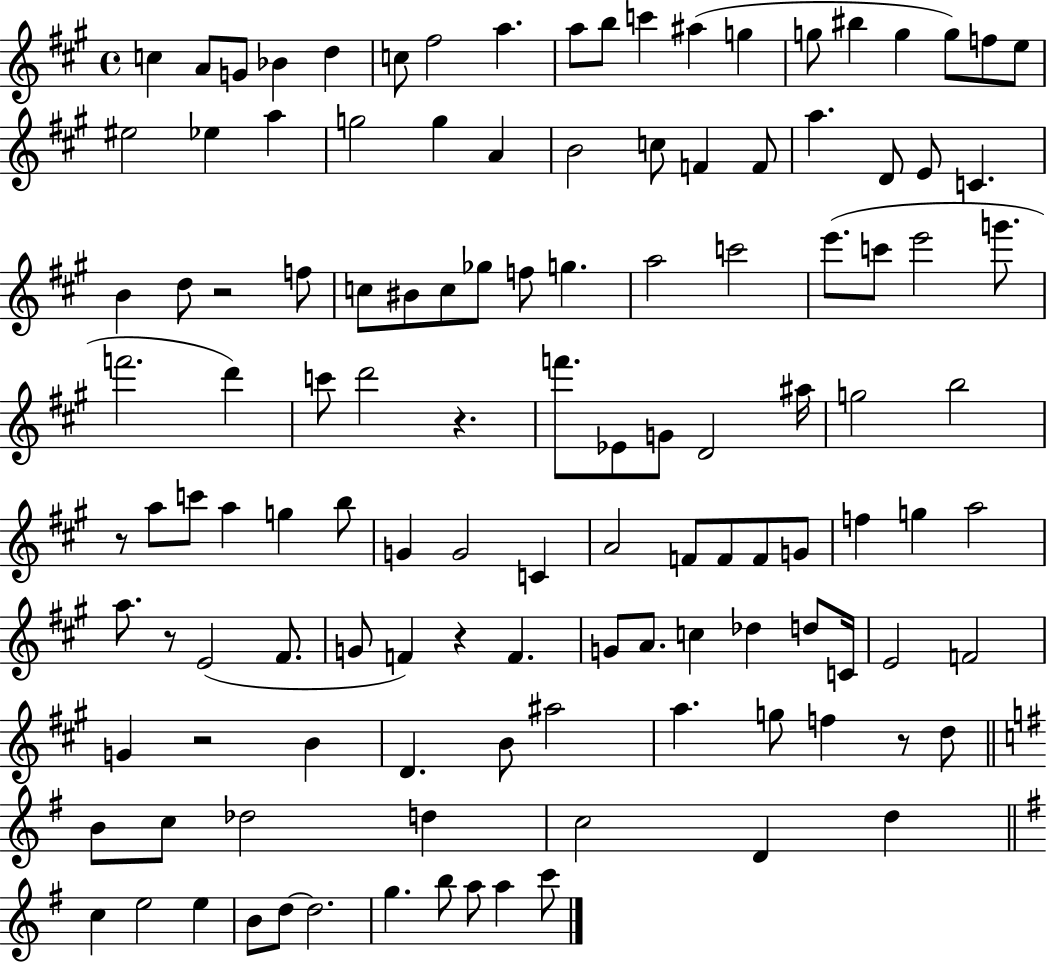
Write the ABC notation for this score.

X:1
T:
M:C
L:1/8
K:A
=c2 A =G _B2 d2 | =c f4 a3 | a b =c'2 (^a2 =g2 | =g ^b2 =g2 =g) =f e |
^e4 _e2 a2 | =g4 =g2 A2 | B4 =c =F2 =F | a3 D E =C3 |
B2 d z4 =f | =c ^B =c _g =f =g3 | a4 =c'4 | (e'3/2 =c' e'4 =g'3/2 |
=f'6 d'2) | =c' d'4 z3 | =f'3/2 _E =G D4 ^a/2 | =g4 b4 |
z a =c' a2 =g2 b | =G2 =G4 =C2 | A4 =F =F =F =G | =f2 =g2 a4 |
a3/2 z (E4 F3/2 | =G =F2) z2 =F3 | =G A3/2 =c2 _d2 =d =C/2 | E4 =F4 |
=G2 z4 B2 | D3 B ^a4 | a3 =g =f2 z d ||
K:Em
B c _d4 =d2 | c4 D2 d2 ||
K:G
c2 e4 e2 | B d- d6 | g3 b a a2 c' |]